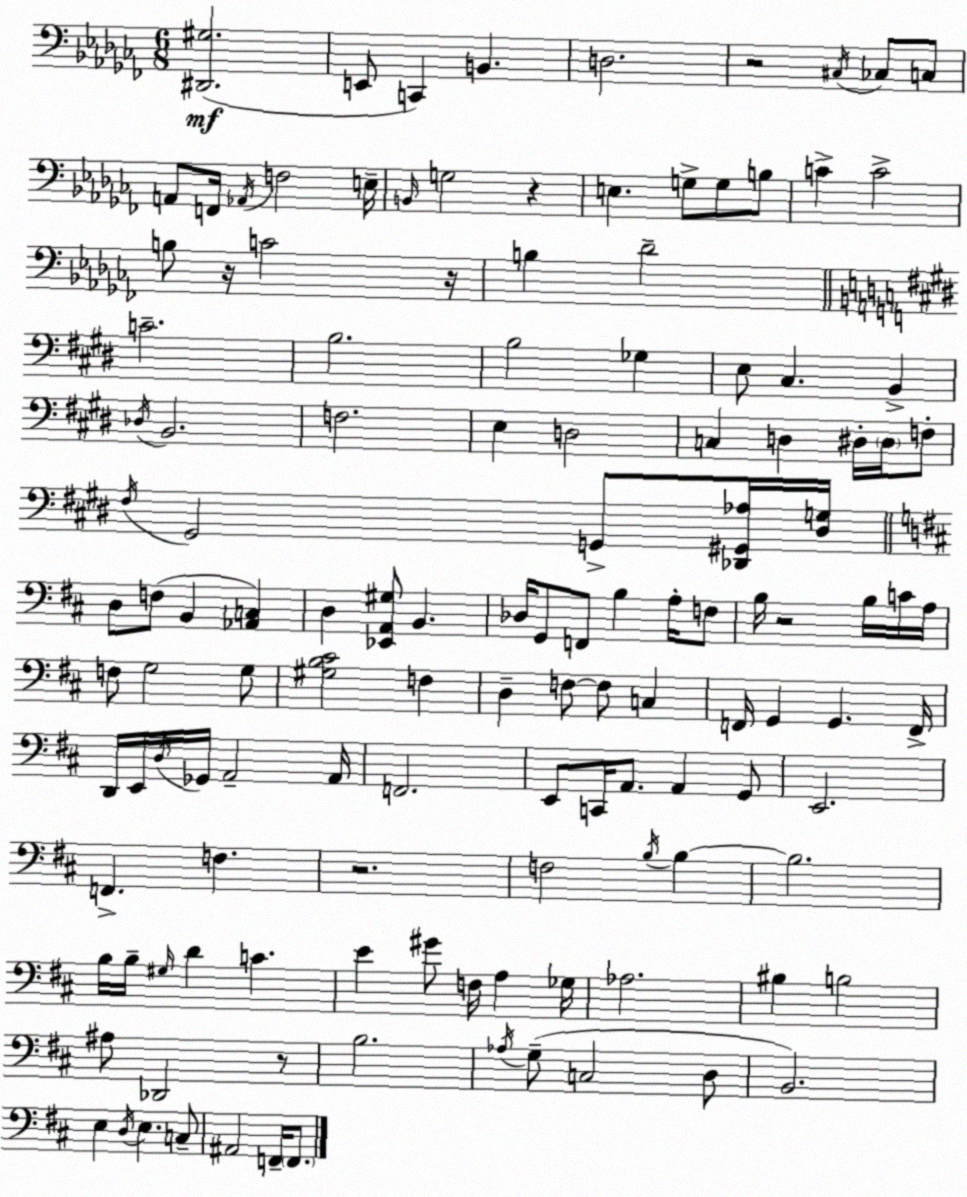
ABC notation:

X:1
T:
M:6/8
L:1/8
K:Abm clef=bass
(!mf![^D,,^G,]6 | =E,, =C,,2) =B,,3 | =D,6 | z4 {/^C,/2} _C, =C, |
=A,, =F,,/2 {/_A,,/2} =F,4 !tenuto!=E,/2 | {=B,,/2} =G,4 z2 | =E,3 !accent!=G, =G, =B, | !accent!=C2 !accent!=C4 |
=B, z/2 =C4 z/2 | =B,2 !tenuto!D4 ||
K:E clef=bass
!tenuto!=C6 | B,6 | B,4 _G,2 | E, C,3 !accent!B,,2 |
{/_D,/2} B,,6 | =F,6 | E,2 =D,4 | =C,2 =D,2 .^D,/2 ^D,/2 .=F, |
{/F,/2} G,,4 !accent!=G,, [_D,,^G,,_A,]/2 [^D,=G,]/2 ||
K:D clef=bass
D, (=F, B,,2 [_A,,=C,]2) | D,2 [_E,,A,,^G,] B,,3 | _D,/2 G,, =F,, B,2 .A,/2 =F, | B,/2 z4 B,/2 =C/2 A,/2 |
=F, G,4 G, | [^G,B,C]4 =F,2 | !tenuto!D,2 =F,- =F, =C,2 | =F,,/2 G,,2 G,,3 !accent!=F,,/2 |
D,,/2 E,,/2 {/D,/2} _G,,/2 !tenuto!A,,4 A,,/2 | =F,,6 | E,, =C,,/2 A,,3/2 A,,2 G,, | E,,6 |
!accent!=F,,3 =F,3 | z6 | =F,4 {/B,/2} B,2- | B,6 |
B,/2 !tenuto!B,/2 {^G,/2} D2 =C3 | E2 ^G =F,/2 A,2 _G,/2 | _A,6 | ^B,2 =B,4 |
^A, _D,,4 z | B,6 | {/_A,/2} (!tenuto!G, =C,4 D, | B,,6) |
E,2 {/D,/2} E,3 !tenuto!=C, | ^A,,4 !tenuto!=F,,/2 =F,,3/2 |]